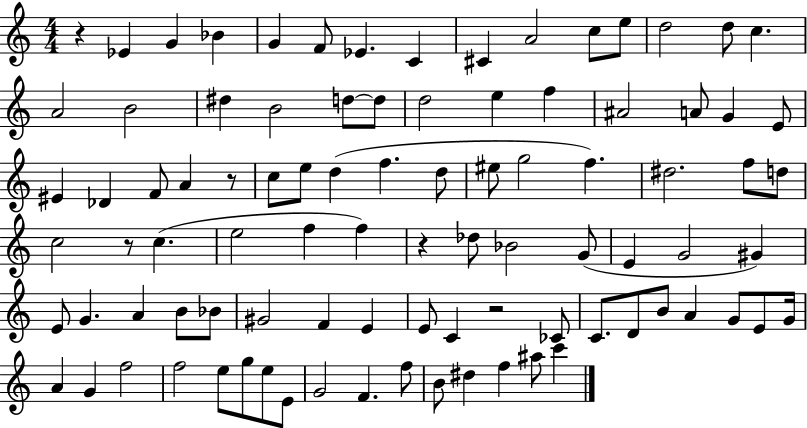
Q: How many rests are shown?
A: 5